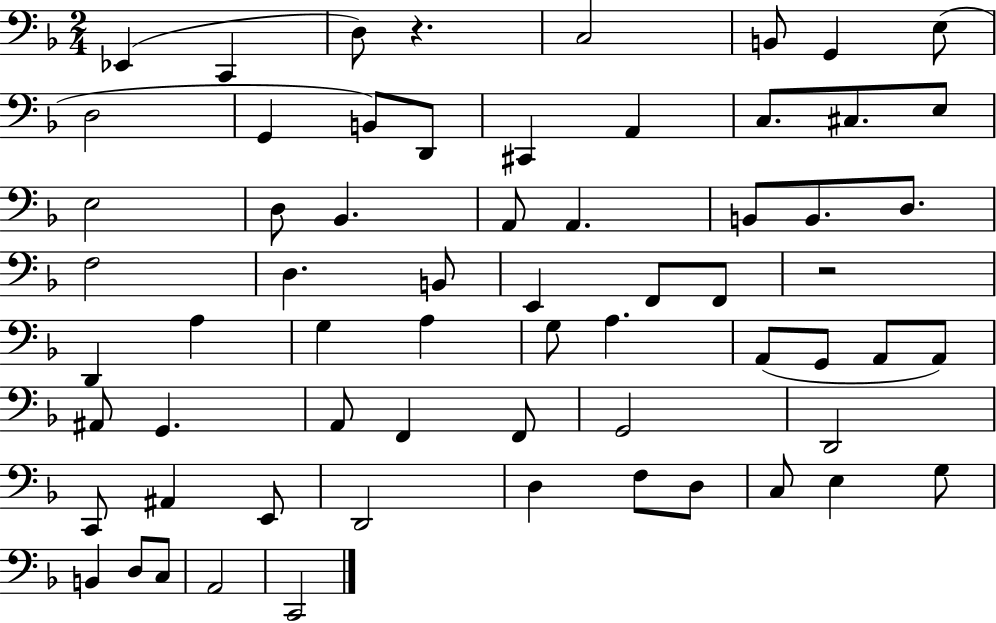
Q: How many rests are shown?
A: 2